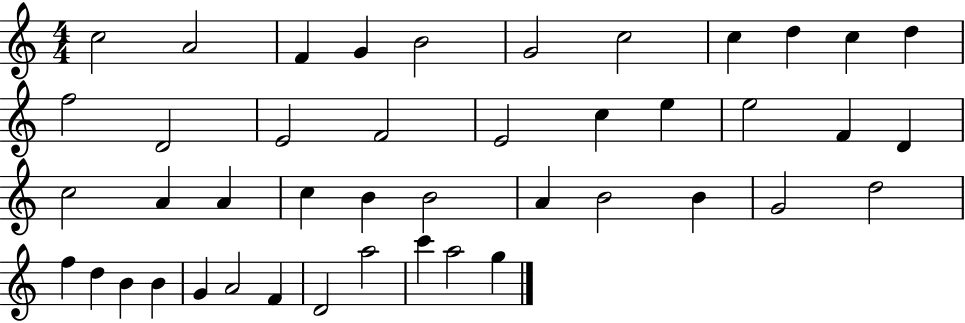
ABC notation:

X:1
T:
M:4/4
L:1/8
K:C
c4 A4 | F2 G2 B4 | G4 c4 | c2 d2 c2 d2 |
f4 D4 | E4 F4 | E4 c2 e2 | e4 F2 D2 |
c4 A2 A2 | c2 B2 B4 | A2 B4 B2 | G4 d4 |
f2 d2 B2 B2 | G2 A4 F2 | D4 a4 | c'2 a4 g2 |]